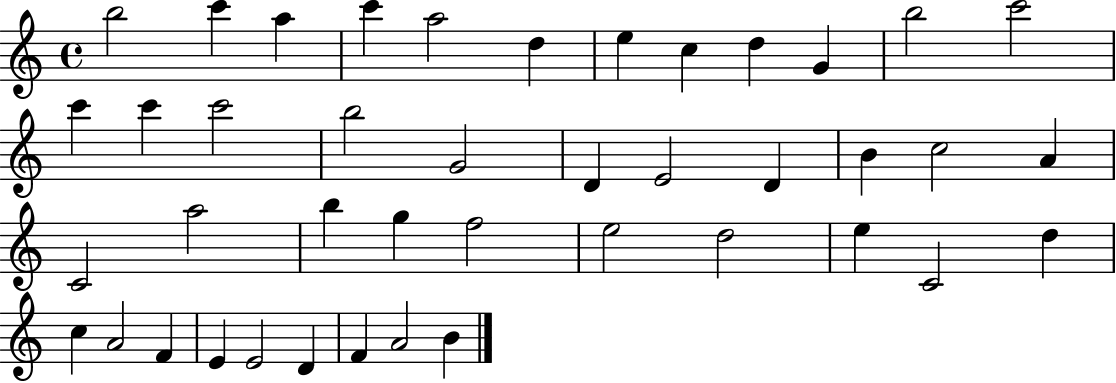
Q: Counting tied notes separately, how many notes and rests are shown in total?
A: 42